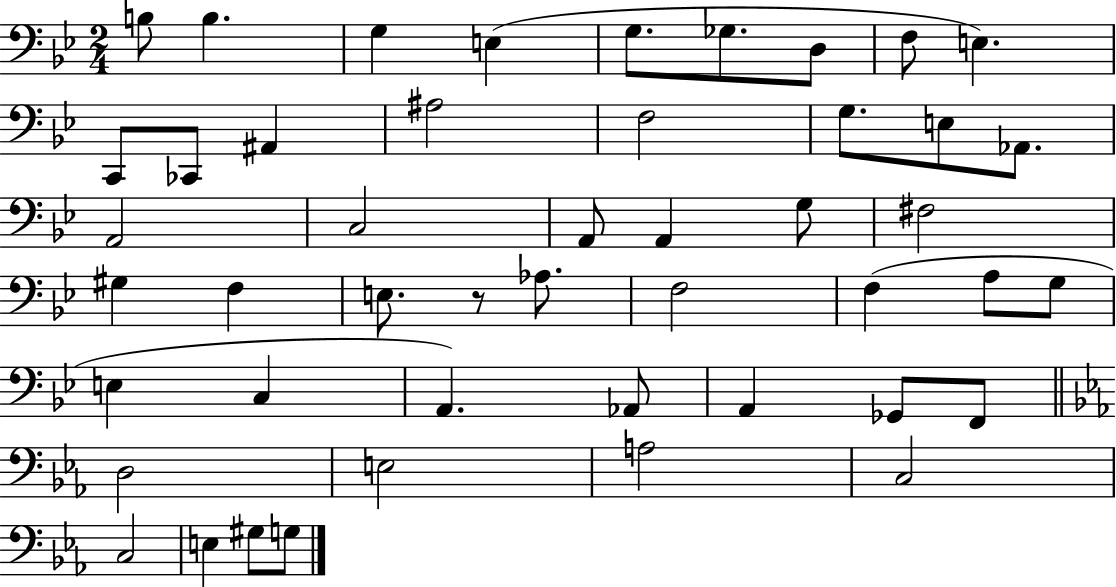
B3/e B3/q. G3/q E3/q G3/e. Gb3/e. D3/e F3/e E3/q. C2/e Cb2/e A#2/q A#3/h F3/h G3/e. E3/e Ab2/e. A2/h C3/h A2/e A2/q G3/e F#3/h G#3/q F3/q E3/e. R/e Ab3/e. F3/h F3/q A3/e G3/e E3/q C3/q A2/q. Ab2/e A2/q Gb2/e F2/e D3/h E3/h A3/h C3/h C3/h E3/q G#3/e G3/e